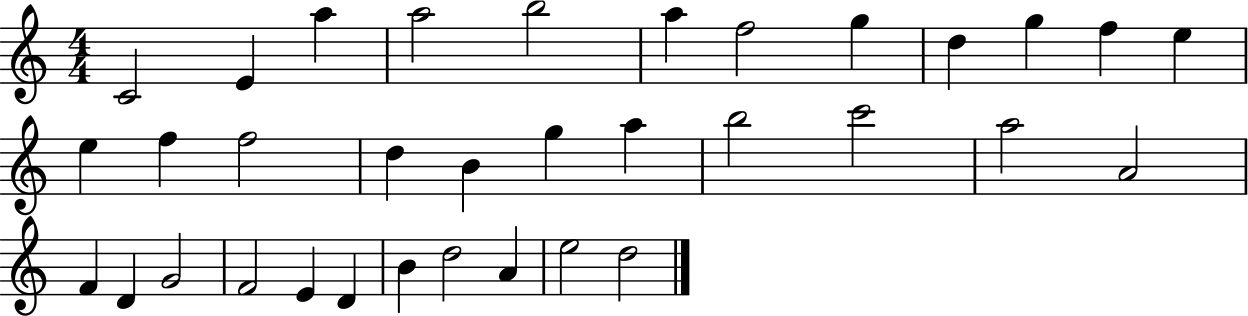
X:1
T:
M:4/4
L:1/8
K:C
C4 E2 a2 | a4 b4 | a2 f4 g2 | d2 g2 f2 e2 |
e2 f2 f4 | d2 B2 g2 a2 | b4 c'4 | a4 A4 |
F2 D2 G4 | F4 E2 D2 | B2 d4 A2 | e4 d4 |]